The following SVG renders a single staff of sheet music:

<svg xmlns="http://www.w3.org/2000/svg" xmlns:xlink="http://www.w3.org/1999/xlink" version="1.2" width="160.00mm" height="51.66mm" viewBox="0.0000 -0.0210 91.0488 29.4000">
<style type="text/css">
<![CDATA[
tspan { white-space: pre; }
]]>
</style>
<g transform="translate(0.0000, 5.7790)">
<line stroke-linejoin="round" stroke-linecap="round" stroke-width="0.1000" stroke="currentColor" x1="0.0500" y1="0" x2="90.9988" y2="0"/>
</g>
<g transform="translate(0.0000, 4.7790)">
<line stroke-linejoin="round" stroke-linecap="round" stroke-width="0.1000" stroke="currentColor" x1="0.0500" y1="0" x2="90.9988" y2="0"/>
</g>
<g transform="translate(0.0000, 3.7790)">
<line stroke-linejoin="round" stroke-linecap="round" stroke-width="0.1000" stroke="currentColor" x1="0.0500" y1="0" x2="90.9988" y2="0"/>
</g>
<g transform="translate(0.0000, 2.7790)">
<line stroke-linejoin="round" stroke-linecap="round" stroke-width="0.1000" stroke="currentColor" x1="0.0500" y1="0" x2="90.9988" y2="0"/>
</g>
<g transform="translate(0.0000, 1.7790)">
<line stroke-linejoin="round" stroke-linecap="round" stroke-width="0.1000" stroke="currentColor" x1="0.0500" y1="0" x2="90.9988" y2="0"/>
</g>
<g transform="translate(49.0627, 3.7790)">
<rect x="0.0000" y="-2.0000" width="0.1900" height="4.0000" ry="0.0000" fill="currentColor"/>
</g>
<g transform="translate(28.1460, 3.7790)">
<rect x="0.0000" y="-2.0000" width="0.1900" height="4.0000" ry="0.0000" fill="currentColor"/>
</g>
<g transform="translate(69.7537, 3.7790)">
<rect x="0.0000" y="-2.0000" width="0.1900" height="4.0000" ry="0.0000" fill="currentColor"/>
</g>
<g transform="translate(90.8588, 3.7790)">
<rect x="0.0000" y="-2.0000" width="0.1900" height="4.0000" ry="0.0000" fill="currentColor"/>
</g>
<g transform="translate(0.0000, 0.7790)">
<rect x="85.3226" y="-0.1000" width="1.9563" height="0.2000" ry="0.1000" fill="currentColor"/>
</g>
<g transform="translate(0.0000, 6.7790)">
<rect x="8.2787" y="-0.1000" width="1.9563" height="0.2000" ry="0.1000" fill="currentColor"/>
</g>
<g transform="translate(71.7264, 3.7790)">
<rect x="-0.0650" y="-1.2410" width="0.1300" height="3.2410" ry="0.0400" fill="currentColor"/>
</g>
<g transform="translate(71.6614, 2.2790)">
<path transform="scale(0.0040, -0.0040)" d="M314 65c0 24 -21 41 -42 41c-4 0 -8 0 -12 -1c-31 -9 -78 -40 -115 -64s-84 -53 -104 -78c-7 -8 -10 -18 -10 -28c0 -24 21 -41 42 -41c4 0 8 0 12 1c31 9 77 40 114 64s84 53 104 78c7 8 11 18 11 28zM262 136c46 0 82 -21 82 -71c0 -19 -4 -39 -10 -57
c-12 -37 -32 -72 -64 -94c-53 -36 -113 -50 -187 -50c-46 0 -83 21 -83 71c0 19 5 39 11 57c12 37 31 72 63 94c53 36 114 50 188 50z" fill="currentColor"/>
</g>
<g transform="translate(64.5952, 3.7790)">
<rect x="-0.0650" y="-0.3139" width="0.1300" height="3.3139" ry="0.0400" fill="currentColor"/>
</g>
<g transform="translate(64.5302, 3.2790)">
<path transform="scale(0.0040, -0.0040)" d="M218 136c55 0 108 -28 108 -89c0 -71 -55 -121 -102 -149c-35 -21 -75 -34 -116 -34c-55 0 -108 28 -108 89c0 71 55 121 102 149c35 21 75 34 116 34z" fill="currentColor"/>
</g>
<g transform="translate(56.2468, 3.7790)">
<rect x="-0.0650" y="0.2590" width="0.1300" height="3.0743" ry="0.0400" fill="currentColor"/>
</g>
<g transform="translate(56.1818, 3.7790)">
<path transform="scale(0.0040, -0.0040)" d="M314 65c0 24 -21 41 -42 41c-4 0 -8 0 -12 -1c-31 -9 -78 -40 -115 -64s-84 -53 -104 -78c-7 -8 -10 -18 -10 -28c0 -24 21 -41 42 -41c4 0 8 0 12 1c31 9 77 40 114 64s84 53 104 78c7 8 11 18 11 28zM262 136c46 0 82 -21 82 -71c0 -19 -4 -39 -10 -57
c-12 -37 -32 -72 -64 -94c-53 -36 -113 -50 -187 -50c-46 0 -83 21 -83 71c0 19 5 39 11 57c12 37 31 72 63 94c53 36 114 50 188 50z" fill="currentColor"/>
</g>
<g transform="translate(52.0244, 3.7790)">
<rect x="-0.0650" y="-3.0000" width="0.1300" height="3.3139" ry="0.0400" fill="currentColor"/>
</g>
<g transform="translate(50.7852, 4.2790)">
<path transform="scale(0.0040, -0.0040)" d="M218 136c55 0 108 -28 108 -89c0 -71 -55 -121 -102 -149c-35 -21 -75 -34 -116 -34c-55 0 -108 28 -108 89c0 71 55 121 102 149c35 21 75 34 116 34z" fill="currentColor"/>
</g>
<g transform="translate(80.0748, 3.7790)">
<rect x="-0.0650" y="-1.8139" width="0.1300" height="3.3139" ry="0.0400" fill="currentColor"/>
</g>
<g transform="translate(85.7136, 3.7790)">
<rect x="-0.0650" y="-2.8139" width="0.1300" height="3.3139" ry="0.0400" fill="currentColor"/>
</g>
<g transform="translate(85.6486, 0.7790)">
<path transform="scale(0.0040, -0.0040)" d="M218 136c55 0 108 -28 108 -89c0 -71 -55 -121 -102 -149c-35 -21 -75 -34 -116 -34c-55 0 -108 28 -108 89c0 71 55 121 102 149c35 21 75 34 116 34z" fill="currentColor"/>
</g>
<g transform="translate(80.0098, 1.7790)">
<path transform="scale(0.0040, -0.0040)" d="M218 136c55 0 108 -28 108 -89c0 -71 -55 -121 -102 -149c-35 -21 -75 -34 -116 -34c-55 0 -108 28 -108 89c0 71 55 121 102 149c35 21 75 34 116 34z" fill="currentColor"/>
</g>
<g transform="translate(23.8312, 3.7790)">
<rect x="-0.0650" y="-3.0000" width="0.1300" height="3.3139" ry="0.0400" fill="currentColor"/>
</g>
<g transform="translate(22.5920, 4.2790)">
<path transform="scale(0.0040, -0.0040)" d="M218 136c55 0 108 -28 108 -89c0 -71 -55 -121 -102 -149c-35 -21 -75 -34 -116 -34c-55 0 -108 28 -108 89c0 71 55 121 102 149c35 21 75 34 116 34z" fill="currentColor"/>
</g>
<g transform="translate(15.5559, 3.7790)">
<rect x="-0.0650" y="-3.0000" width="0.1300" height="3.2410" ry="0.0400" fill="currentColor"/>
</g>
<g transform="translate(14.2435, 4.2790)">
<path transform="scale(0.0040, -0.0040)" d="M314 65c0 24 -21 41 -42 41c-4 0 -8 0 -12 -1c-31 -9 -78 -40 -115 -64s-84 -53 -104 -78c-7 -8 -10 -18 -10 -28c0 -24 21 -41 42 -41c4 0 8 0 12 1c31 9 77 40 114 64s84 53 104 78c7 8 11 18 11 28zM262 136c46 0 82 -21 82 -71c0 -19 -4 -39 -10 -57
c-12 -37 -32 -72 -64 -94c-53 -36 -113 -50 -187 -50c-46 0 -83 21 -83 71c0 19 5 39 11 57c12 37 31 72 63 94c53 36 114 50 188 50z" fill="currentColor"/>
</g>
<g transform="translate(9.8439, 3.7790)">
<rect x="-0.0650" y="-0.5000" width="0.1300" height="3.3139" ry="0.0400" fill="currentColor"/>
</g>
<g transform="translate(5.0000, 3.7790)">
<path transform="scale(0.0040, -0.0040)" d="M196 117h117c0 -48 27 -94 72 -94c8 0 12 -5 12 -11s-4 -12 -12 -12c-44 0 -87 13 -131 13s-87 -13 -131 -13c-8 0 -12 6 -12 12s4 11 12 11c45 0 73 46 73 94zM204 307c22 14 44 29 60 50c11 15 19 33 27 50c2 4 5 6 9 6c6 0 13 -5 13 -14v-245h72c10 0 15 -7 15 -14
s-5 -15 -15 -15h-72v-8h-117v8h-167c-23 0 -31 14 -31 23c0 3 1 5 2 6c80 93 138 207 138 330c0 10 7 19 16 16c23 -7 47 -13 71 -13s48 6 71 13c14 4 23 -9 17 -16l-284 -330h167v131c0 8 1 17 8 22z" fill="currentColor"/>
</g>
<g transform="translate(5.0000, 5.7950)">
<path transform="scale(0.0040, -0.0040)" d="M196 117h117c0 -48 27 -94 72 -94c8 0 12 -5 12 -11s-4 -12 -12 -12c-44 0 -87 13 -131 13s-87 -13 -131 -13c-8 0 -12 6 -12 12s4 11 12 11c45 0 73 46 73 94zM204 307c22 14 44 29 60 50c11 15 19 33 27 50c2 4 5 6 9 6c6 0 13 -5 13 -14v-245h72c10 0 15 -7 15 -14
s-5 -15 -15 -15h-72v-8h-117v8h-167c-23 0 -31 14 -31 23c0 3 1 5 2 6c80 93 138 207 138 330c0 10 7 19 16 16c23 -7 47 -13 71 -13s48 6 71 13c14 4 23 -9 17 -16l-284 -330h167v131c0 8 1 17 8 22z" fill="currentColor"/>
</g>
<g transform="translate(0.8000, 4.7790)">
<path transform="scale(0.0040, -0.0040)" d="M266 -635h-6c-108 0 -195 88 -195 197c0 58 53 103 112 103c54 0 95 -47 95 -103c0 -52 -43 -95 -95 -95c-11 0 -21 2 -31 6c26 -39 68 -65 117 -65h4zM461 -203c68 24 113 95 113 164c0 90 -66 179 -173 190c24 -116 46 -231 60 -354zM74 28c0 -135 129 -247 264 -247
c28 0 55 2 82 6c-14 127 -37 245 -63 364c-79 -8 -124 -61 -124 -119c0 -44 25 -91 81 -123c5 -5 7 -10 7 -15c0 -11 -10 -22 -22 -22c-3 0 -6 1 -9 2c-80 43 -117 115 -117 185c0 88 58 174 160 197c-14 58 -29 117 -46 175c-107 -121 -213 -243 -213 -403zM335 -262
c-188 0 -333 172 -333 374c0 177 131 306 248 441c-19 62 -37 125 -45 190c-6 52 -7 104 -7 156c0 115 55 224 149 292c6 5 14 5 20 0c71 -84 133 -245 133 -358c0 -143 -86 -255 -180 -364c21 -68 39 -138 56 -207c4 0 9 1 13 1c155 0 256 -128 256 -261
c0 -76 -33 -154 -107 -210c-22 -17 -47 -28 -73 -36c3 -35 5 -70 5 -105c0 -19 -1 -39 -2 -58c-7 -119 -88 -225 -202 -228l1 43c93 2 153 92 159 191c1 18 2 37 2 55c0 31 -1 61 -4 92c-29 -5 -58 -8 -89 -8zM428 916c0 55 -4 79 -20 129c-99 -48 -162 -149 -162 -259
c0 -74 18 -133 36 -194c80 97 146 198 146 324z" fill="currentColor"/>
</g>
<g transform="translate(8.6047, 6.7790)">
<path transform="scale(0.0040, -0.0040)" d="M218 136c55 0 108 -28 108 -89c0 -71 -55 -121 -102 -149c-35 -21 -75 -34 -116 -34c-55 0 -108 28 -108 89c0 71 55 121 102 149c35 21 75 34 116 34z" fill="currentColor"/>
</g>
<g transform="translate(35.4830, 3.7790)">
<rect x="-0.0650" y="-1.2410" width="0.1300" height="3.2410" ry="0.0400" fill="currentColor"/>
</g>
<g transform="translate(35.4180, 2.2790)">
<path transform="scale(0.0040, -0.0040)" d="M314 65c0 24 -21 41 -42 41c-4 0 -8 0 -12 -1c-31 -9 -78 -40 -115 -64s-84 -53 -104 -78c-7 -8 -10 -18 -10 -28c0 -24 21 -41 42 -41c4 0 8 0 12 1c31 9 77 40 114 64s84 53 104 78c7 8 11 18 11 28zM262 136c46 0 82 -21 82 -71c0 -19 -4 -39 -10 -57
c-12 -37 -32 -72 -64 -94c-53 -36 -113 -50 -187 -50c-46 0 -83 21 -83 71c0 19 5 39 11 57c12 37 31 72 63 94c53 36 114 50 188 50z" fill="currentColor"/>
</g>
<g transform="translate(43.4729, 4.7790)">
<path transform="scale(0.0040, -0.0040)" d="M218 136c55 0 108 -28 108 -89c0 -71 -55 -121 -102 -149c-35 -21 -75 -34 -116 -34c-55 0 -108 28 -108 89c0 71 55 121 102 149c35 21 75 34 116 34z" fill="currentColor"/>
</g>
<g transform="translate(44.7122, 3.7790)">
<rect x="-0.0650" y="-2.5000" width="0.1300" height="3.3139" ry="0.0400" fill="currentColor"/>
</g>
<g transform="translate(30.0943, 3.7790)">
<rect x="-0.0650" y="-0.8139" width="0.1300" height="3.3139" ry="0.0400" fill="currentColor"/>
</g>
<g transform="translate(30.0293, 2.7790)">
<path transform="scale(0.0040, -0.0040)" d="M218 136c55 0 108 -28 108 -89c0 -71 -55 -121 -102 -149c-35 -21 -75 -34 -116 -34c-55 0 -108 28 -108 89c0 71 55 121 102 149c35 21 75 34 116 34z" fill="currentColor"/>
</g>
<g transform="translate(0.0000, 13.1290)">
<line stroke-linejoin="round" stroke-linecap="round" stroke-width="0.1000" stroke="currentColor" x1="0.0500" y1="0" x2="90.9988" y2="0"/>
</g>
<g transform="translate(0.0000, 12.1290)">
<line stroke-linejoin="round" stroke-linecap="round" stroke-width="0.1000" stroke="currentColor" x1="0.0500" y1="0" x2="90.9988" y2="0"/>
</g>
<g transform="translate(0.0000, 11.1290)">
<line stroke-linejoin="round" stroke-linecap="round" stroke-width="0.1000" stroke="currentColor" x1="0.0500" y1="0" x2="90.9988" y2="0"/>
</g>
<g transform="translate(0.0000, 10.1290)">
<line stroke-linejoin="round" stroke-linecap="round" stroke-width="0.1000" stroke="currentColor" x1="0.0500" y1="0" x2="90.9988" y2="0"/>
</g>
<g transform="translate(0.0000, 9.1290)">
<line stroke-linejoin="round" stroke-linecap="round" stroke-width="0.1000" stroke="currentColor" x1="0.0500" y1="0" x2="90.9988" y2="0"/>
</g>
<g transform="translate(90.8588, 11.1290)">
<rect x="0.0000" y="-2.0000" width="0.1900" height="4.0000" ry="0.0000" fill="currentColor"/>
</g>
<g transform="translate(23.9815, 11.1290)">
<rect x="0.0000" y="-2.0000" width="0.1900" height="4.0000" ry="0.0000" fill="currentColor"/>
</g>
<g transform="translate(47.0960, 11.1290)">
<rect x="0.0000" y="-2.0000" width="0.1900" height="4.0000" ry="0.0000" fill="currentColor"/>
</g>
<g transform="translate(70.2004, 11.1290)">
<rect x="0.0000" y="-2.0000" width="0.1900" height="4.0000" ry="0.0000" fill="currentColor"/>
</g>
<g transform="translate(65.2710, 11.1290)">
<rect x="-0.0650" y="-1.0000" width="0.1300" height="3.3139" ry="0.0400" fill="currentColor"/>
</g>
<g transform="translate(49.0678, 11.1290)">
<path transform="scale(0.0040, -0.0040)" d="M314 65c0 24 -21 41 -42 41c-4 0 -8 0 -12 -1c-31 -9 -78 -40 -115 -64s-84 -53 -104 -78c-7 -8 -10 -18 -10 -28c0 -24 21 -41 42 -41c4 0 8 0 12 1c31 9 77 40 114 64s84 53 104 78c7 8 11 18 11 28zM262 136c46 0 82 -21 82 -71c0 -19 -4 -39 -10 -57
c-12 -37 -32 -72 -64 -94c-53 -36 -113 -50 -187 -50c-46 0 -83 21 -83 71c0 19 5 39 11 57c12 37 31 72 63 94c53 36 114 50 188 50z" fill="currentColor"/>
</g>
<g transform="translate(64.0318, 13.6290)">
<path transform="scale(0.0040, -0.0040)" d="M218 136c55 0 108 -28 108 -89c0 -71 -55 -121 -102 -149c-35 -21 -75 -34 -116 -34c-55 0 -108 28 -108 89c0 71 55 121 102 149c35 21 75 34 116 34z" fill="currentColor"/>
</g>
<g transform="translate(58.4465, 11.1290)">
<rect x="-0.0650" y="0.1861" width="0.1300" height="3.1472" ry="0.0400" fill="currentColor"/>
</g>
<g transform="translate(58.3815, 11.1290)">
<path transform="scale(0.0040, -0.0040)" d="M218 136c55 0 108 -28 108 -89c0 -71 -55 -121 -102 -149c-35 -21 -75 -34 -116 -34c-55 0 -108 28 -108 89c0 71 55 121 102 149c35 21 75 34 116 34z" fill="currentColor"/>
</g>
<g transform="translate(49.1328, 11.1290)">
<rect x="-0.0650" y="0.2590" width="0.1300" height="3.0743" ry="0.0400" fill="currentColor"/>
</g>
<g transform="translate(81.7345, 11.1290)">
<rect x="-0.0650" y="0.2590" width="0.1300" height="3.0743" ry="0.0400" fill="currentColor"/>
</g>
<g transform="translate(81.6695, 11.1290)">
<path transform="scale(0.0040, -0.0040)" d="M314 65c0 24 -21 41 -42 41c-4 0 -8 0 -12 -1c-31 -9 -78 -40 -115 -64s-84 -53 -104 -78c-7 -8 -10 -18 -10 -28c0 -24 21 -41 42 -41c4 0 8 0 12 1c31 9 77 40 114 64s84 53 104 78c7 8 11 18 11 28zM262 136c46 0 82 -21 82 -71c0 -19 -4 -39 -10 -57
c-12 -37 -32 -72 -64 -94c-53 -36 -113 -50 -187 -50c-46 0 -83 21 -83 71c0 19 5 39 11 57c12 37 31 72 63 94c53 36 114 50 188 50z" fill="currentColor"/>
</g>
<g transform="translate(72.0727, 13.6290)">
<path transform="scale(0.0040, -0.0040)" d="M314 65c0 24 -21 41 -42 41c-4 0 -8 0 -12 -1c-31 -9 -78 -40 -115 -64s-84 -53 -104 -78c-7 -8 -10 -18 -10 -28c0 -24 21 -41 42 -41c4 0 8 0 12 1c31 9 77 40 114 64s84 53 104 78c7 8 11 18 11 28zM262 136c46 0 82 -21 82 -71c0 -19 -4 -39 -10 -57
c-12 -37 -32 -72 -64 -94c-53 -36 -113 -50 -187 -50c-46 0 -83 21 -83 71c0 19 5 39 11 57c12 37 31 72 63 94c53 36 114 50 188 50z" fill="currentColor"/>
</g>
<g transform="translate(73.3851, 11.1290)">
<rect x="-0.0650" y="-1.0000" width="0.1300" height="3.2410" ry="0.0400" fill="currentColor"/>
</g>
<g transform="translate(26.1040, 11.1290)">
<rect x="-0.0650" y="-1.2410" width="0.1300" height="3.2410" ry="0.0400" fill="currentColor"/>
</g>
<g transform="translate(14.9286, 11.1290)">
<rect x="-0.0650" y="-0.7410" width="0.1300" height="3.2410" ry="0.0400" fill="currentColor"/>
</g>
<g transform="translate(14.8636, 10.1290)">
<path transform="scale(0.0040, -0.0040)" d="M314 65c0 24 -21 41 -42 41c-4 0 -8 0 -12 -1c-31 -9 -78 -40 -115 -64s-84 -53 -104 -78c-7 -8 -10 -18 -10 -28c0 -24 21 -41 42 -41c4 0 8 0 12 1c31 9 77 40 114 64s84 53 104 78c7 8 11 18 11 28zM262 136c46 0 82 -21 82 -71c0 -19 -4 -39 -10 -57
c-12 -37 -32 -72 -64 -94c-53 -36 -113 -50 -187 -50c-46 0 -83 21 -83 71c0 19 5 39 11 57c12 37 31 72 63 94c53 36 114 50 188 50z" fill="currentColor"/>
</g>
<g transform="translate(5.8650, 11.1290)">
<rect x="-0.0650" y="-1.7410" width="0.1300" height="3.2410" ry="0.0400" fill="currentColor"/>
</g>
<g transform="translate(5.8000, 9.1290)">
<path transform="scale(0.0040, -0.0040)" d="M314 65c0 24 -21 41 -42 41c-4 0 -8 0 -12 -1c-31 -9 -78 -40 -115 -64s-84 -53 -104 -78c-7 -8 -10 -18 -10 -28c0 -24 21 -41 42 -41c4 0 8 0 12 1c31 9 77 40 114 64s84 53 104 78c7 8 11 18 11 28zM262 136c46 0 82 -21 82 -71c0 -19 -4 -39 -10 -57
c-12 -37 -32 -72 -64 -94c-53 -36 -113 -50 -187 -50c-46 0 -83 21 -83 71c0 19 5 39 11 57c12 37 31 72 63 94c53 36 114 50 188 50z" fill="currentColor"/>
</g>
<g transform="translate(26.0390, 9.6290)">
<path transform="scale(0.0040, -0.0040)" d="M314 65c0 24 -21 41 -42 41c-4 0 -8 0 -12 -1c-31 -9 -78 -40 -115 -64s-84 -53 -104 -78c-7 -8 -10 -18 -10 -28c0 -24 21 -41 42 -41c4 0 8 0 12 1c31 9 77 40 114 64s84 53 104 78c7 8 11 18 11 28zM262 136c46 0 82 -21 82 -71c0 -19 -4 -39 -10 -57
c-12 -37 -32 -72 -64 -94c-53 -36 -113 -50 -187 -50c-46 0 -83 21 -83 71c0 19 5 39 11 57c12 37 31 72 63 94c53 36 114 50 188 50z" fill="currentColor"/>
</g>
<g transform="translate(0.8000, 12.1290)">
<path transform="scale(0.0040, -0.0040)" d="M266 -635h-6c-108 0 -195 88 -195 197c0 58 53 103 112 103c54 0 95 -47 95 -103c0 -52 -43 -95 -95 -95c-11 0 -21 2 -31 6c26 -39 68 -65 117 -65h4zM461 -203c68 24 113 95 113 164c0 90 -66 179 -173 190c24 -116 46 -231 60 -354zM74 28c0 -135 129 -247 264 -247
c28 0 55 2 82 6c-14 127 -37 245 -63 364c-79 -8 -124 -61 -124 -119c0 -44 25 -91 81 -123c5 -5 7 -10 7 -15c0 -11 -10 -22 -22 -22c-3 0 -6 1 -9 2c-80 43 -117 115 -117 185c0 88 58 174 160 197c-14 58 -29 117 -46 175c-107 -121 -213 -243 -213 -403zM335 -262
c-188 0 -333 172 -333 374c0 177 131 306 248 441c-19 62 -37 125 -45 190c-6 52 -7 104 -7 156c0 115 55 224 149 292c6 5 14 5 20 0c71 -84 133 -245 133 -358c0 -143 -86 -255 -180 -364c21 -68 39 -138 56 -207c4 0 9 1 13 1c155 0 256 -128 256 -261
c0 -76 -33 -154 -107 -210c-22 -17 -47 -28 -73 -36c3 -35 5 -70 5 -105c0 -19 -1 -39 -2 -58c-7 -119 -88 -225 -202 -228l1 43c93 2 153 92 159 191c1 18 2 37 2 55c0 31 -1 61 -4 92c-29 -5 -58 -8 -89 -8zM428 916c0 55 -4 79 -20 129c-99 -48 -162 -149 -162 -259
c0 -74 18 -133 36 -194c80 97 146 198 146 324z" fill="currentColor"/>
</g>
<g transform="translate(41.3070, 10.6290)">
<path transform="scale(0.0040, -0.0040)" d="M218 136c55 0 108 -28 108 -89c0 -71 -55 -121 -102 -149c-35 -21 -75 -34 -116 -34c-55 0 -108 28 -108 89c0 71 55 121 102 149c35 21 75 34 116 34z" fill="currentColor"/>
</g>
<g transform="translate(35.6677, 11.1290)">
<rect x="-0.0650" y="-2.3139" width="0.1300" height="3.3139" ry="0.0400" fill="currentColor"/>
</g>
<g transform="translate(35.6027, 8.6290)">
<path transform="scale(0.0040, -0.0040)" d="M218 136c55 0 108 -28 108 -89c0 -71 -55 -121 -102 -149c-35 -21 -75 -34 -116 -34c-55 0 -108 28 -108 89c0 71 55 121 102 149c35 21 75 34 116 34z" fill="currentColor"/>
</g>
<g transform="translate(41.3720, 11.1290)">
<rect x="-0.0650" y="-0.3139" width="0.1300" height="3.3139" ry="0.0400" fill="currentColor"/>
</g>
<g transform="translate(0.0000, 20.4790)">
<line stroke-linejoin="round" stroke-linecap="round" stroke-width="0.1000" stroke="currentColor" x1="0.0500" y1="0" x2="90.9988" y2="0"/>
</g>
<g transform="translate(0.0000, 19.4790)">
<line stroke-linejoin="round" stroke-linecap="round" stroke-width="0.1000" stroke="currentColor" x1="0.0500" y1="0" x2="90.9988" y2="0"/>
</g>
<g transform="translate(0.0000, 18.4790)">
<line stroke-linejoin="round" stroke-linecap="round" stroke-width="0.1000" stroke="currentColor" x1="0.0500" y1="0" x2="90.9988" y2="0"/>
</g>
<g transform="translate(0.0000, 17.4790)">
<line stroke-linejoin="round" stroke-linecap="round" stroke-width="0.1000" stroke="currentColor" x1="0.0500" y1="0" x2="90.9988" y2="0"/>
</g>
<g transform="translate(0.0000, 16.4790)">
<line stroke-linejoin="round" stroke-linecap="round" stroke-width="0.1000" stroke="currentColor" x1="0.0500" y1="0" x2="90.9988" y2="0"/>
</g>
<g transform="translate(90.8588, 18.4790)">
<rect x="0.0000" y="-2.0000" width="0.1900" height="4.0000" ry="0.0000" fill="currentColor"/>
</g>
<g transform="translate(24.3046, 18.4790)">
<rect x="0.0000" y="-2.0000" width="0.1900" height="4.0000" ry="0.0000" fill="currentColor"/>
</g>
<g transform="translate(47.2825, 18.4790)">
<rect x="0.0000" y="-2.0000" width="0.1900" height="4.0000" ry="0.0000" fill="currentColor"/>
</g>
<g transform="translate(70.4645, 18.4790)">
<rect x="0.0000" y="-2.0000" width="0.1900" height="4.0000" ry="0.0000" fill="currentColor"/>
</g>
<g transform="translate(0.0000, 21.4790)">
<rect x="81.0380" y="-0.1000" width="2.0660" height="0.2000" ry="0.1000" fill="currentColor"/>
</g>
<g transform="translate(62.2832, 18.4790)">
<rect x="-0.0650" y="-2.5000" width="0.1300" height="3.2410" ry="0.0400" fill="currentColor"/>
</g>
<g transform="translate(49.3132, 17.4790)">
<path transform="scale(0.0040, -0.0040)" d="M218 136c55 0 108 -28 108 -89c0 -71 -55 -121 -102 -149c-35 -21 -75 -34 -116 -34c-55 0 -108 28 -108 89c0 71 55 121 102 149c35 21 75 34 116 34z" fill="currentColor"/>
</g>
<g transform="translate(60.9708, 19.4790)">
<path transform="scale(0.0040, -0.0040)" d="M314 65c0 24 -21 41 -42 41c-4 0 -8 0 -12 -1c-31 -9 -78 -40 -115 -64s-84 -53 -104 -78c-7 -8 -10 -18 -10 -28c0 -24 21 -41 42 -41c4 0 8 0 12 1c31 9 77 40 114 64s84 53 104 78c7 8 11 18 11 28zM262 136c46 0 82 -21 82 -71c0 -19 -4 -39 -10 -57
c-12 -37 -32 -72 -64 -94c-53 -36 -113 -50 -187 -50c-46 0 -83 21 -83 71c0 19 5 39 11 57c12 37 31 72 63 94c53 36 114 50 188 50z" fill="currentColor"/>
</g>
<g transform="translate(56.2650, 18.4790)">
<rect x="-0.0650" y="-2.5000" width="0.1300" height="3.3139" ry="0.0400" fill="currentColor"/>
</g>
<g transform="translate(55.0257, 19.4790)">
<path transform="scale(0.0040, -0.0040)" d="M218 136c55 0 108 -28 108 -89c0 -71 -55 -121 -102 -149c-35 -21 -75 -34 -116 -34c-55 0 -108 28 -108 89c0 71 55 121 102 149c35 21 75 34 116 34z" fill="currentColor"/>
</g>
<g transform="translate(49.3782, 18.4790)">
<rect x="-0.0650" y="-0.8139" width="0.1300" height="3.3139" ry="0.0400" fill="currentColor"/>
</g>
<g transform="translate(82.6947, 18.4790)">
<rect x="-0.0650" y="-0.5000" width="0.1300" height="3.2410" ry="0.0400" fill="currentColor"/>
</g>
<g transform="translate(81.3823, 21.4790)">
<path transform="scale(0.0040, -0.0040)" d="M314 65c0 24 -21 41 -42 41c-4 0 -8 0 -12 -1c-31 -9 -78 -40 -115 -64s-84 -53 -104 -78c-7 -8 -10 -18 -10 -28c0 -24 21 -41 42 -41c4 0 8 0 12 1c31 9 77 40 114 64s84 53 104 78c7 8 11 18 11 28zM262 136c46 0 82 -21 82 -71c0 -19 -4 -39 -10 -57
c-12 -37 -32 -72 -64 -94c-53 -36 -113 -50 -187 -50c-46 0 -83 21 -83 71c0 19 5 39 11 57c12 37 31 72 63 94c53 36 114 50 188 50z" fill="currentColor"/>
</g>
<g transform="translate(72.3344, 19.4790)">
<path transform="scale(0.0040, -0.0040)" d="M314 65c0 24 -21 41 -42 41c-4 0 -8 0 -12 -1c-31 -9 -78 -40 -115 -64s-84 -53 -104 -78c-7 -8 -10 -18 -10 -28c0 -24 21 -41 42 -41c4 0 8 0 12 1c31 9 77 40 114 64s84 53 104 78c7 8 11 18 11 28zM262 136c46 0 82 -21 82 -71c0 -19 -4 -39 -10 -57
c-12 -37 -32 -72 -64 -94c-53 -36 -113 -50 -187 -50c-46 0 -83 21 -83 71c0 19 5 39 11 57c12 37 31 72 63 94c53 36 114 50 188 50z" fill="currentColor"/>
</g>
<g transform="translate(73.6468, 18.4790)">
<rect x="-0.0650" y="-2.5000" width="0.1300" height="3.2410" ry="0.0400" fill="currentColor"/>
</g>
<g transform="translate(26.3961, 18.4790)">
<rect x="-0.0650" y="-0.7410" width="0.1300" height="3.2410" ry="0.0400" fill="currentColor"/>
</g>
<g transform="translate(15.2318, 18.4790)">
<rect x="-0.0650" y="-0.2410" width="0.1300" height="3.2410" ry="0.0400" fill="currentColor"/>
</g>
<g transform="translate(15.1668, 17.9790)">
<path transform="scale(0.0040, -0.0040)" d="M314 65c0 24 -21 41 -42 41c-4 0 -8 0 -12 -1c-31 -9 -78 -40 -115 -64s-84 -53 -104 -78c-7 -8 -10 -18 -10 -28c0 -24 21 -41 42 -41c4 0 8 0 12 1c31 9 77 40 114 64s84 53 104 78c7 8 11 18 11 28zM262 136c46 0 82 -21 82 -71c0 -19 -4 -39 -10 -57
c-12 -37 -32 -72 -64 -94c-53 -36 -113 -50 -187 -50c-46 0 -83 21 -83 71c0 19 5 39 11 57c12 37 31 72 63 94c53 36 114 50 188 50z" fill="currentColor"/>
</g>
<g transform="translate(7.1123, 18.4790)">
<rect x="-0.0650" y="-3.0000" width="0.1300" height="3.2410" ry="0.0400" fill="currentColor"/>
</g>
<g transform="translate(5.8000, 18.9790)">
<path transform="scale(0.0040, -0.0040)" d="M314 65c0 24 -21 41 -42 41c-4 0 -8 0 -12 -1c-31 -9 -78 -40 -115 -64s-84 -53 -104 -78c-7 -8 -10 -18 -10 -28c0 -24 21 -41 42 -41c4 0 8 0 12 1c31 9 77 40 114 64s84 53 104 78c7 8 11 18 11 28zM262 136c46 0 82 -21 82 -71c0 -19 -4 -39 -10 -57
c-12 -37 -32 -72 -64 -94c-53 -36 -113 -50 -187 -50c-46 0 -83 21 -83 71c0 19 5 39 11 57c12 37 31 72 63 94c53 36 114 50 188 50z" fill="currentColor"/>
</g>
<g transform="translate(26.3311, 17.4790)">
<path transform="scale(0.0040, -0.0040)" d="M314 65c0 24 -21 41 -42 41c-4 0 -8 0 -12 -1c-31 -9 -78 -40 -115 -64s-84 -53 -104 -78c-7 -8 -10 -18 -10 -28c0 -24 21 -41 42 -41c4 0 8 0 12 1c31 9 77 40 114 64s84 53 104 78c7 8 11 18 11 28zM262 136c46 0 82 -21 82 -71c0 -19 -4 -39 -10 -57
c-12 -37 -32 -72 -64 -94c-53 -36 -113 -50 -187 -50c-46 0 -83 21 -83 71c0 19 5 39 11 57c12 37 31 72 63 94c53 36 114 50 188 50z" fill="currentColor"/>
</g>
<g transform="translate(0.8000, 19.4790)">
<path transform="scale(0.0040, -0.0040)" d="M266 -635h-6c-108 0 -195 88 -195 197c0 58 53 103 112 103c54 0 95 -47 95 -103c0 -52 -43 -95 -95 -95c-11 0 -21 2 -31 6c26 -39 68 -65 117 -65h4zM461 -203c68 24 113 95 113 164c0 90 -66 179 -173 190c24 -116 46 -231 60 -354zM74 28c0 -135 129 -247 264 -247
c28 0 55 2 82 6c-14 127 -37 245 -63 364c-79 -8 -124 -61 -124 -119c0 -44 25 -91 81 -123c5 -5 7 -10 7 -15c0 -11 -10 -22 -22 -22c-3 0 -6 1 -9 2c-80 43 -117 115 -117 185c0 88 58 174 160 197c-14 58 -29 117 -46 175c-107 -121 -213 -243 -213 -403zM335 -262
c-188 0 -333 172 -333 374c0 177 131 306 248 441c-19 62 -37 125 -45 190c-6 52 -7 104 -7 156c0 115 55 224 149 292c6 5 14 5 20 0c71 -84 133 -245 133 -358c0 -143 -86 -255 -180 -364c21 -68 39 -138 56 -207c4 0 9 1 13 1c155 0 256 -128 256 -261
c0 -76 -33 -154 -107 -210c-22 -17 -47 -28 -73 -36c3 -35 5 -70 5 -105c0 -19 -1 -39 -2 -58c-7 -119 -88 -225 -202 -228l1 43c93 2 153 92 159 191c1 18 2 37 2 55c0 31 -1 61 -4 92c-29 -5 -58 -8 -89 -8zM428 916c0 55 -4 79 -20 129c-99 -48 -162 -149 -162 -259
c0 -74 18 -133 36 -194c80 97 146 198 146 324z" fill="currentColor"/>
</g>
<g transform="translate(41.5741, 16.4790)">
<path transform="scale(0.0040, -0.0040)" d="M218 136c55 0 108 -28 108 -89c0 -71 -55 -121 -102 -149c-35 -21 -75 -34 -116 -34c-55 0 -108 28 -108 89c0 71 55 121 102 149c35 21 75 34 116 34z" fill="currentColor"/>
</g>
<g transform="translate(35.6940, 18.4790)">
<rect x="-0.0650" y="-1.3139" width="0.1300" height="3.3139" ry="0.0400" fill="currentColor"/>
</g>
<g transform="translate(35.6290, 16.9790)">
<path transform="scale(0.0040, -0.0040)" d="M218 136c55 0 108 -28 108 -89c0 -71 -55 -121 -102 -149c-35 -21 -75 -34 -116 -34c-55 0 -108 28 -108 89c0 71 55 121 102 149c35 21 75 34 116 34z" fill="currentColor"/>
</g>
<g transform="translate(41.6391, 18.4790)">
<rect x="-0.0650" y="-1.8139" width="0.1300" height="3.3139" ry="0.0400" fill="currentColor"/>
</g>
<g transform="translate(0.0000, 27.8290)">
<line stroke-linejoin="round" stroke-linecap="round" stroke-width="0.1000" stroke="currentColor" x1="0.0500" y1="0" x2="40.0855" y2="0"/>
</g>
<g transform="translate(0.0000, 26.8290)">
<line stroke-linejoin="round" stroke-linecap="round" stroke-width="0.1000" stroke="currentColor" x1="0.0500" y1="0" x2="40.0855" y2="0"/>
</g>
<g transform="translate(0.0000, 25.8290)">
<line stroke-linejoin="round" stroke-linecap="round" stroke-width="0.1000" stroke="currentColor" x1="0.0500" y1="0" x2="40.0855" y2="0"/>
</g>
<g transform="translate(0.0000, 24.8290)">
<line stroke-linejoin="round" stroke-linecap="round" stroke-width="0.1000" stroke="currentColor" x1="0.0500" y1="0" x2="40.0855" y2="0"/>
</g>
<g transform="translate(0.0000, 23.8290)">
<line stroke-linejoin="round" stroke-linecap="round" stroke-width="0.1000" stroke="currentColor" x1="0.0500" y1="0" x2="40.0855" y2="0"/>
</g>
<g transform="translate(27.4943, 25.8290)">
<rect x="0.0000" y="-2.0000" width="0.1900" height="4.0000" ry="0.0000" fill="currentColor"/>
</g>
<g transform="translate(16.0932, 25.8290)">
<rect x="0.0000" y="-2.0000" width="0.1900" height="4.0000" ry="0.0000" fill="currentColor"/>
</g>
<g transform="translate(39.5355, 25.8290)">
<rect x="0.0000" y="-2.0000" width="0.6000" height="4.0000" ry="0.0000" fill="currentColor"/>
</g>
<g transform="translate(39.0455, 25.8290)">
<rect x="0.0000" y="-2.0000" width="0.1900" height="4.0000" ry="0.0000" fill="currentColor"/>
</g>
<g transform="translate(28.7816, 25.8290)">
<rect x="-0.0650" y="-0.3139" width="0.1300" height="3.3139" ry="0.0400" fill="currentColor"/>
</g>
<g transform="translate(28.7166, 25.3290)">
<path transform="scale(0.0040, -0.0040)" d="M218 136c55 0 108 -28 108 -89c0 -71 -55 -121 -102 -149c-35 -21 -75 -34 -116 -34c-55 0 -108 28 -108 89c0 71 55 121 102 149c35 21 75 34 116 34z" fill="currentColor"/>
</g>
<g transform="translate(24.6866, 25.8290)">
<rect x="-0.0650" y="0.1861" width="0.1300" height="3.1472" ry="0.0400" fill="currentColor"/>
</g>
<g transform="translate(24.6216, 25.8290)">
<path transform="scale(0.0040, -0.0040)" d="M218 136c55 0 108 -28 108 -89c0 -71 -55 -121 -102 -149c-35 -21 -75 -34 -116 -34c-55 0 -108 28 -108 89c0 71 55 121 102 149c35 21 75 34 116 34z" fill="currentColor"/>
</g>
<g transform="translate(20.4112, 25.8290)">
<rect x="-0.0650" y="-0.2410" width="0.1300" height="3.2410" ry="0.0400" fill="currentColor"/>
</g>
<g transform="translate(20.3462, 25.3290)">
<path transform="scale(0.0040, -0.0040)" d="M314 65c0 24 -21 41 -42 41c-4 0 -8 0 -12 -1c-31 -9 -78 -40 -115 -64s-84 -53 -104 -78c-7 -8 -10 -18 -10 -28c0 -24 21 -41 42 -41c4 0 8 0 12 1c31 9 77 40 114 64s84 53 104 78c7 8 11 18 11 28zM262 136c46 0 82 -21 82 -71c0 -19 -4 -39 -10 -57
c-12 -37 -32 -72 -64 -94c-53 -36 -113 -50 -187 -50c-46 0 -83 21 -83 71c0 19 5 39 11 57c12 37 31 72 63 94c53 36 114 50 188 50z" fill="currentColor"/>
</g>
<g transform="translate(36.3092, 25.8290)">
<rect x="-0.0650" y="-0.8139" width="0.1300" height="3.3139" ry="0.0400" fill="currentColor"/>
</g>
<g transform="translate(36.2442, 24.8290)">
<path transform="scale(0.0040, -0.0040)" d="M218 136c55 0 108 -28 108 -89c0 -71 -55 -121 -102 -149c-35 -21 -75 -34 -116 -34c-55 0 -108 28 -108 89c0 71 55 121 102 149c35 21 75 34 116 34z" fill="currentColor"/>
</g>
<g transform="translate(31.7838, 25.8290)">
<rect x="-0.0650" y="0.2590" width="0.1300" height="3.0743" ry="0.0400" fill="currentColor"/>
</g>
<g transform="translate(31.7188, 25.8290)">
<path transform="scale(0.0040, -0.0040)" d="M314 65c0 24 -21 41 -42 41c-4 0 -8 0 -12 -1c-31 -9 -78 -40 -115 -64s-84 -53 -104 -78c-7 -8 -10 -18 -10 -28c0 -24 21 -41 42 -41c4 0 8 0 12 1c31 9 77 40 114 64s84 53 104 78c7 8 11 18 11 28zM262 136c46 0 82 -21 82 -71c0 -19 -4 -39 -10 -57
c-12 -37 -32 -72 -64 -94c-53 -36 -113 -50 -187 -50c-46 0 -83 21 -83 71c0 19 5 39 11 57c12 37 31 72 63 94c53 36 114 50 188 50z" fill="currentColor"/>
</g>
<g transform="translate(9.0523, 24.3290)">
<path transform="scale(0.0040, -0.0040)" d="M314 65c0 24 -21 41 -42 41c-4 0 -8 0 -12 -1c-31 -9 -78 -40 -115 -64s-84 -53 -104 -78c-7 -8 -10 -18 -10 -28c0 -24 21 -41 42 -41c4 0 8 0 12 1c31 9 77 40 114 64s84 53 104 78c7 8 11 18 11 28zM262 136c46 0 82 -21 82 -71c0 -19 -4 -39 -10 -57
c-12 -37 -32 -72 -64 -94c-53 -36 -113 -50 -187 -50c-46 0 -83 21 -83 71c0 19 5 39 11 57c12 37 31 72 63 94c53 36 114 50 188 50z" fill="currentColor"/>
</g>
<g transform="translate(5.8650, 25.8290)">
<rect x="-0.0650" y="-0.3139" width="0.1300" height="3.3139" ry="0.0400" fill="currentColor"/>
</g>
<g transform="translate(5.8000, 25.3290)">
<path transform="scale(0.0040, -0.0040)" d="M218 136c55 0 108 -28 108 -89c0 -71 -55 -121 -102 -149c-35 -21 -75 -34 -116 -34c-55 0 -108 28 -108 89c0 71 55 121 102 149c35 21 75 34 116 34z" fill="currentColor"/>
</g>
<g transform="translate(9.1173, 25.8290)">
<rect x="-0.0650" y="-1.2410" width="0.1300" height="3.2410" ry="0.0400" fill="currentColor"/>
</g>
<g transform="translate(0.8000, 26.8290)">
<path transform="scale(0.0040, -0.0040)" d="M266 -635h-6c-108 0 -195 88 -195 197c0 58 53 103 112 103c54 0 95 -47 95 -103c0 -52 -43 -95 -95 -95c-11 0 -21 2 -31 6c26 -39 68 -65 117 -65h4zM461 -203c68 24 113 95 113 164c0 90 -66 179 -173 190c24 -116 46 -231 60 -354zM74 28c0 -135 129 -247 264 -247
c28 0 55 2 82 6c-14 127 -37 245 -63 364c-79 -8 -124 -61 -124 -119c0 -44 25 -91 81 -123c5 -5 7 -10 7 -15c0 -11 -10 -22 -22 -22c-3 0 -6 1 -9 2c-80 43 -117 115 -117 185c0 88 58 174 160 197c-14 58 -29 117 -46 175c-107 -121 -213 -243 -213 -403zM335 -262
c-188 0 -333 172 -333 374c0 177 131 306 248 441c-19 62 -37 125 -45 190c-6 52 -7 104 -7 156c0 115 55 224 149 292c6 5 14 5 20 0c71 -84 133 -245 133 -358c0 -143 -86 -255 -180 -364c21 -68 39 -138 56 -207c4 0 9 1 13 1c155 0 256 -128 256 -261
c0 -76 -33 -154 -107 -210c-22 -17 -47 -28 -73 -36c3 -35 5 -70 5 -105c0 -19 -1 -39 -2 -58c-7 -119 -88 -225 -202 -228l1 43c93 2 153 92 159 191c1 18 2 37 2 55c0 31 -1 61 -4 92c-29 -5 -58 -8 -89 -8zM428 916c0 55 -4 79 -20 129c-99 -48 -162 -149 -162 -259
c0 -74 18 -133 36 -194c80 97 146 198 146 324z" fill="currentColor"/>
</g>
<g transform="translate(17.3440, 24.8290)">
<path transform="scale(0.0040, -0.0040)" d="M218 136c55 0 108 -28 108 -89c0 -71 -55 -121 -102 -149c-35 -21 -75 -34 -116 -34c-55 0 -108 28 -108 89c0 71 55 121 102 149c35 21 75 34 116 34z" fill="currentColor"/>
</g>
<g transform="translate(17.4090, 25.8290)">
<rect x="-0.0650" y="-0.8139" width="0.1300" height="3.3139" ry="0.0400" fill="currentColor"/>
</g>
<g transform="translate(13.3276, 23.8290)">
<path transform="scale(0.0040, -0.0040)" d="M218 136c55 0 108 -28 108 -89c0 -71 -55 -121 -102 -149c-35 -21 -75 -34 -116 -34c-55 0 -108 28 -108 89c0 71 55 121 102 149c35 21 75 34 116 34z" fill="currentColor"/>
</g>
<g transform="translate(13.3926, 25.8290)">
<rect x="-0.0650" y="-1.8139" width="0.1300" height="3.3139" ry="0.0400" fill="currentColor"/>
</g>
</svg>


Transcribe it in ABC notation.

X:1
T:
M:4/4
L:1/8
K:C
C2 A4 A2 | d2 e4 G2 | A2 B4 c2 | e4 f2 a2 |
f4 d4 | e4 g2 c2 | B4 B2 D2 | D4 B4 |
A4 c4 | d4 e2 f2 | d2 G2 G4 | G4 C4 |
c2 e4 f2 | d2 c4 B2 | c2 B4 d2 |]